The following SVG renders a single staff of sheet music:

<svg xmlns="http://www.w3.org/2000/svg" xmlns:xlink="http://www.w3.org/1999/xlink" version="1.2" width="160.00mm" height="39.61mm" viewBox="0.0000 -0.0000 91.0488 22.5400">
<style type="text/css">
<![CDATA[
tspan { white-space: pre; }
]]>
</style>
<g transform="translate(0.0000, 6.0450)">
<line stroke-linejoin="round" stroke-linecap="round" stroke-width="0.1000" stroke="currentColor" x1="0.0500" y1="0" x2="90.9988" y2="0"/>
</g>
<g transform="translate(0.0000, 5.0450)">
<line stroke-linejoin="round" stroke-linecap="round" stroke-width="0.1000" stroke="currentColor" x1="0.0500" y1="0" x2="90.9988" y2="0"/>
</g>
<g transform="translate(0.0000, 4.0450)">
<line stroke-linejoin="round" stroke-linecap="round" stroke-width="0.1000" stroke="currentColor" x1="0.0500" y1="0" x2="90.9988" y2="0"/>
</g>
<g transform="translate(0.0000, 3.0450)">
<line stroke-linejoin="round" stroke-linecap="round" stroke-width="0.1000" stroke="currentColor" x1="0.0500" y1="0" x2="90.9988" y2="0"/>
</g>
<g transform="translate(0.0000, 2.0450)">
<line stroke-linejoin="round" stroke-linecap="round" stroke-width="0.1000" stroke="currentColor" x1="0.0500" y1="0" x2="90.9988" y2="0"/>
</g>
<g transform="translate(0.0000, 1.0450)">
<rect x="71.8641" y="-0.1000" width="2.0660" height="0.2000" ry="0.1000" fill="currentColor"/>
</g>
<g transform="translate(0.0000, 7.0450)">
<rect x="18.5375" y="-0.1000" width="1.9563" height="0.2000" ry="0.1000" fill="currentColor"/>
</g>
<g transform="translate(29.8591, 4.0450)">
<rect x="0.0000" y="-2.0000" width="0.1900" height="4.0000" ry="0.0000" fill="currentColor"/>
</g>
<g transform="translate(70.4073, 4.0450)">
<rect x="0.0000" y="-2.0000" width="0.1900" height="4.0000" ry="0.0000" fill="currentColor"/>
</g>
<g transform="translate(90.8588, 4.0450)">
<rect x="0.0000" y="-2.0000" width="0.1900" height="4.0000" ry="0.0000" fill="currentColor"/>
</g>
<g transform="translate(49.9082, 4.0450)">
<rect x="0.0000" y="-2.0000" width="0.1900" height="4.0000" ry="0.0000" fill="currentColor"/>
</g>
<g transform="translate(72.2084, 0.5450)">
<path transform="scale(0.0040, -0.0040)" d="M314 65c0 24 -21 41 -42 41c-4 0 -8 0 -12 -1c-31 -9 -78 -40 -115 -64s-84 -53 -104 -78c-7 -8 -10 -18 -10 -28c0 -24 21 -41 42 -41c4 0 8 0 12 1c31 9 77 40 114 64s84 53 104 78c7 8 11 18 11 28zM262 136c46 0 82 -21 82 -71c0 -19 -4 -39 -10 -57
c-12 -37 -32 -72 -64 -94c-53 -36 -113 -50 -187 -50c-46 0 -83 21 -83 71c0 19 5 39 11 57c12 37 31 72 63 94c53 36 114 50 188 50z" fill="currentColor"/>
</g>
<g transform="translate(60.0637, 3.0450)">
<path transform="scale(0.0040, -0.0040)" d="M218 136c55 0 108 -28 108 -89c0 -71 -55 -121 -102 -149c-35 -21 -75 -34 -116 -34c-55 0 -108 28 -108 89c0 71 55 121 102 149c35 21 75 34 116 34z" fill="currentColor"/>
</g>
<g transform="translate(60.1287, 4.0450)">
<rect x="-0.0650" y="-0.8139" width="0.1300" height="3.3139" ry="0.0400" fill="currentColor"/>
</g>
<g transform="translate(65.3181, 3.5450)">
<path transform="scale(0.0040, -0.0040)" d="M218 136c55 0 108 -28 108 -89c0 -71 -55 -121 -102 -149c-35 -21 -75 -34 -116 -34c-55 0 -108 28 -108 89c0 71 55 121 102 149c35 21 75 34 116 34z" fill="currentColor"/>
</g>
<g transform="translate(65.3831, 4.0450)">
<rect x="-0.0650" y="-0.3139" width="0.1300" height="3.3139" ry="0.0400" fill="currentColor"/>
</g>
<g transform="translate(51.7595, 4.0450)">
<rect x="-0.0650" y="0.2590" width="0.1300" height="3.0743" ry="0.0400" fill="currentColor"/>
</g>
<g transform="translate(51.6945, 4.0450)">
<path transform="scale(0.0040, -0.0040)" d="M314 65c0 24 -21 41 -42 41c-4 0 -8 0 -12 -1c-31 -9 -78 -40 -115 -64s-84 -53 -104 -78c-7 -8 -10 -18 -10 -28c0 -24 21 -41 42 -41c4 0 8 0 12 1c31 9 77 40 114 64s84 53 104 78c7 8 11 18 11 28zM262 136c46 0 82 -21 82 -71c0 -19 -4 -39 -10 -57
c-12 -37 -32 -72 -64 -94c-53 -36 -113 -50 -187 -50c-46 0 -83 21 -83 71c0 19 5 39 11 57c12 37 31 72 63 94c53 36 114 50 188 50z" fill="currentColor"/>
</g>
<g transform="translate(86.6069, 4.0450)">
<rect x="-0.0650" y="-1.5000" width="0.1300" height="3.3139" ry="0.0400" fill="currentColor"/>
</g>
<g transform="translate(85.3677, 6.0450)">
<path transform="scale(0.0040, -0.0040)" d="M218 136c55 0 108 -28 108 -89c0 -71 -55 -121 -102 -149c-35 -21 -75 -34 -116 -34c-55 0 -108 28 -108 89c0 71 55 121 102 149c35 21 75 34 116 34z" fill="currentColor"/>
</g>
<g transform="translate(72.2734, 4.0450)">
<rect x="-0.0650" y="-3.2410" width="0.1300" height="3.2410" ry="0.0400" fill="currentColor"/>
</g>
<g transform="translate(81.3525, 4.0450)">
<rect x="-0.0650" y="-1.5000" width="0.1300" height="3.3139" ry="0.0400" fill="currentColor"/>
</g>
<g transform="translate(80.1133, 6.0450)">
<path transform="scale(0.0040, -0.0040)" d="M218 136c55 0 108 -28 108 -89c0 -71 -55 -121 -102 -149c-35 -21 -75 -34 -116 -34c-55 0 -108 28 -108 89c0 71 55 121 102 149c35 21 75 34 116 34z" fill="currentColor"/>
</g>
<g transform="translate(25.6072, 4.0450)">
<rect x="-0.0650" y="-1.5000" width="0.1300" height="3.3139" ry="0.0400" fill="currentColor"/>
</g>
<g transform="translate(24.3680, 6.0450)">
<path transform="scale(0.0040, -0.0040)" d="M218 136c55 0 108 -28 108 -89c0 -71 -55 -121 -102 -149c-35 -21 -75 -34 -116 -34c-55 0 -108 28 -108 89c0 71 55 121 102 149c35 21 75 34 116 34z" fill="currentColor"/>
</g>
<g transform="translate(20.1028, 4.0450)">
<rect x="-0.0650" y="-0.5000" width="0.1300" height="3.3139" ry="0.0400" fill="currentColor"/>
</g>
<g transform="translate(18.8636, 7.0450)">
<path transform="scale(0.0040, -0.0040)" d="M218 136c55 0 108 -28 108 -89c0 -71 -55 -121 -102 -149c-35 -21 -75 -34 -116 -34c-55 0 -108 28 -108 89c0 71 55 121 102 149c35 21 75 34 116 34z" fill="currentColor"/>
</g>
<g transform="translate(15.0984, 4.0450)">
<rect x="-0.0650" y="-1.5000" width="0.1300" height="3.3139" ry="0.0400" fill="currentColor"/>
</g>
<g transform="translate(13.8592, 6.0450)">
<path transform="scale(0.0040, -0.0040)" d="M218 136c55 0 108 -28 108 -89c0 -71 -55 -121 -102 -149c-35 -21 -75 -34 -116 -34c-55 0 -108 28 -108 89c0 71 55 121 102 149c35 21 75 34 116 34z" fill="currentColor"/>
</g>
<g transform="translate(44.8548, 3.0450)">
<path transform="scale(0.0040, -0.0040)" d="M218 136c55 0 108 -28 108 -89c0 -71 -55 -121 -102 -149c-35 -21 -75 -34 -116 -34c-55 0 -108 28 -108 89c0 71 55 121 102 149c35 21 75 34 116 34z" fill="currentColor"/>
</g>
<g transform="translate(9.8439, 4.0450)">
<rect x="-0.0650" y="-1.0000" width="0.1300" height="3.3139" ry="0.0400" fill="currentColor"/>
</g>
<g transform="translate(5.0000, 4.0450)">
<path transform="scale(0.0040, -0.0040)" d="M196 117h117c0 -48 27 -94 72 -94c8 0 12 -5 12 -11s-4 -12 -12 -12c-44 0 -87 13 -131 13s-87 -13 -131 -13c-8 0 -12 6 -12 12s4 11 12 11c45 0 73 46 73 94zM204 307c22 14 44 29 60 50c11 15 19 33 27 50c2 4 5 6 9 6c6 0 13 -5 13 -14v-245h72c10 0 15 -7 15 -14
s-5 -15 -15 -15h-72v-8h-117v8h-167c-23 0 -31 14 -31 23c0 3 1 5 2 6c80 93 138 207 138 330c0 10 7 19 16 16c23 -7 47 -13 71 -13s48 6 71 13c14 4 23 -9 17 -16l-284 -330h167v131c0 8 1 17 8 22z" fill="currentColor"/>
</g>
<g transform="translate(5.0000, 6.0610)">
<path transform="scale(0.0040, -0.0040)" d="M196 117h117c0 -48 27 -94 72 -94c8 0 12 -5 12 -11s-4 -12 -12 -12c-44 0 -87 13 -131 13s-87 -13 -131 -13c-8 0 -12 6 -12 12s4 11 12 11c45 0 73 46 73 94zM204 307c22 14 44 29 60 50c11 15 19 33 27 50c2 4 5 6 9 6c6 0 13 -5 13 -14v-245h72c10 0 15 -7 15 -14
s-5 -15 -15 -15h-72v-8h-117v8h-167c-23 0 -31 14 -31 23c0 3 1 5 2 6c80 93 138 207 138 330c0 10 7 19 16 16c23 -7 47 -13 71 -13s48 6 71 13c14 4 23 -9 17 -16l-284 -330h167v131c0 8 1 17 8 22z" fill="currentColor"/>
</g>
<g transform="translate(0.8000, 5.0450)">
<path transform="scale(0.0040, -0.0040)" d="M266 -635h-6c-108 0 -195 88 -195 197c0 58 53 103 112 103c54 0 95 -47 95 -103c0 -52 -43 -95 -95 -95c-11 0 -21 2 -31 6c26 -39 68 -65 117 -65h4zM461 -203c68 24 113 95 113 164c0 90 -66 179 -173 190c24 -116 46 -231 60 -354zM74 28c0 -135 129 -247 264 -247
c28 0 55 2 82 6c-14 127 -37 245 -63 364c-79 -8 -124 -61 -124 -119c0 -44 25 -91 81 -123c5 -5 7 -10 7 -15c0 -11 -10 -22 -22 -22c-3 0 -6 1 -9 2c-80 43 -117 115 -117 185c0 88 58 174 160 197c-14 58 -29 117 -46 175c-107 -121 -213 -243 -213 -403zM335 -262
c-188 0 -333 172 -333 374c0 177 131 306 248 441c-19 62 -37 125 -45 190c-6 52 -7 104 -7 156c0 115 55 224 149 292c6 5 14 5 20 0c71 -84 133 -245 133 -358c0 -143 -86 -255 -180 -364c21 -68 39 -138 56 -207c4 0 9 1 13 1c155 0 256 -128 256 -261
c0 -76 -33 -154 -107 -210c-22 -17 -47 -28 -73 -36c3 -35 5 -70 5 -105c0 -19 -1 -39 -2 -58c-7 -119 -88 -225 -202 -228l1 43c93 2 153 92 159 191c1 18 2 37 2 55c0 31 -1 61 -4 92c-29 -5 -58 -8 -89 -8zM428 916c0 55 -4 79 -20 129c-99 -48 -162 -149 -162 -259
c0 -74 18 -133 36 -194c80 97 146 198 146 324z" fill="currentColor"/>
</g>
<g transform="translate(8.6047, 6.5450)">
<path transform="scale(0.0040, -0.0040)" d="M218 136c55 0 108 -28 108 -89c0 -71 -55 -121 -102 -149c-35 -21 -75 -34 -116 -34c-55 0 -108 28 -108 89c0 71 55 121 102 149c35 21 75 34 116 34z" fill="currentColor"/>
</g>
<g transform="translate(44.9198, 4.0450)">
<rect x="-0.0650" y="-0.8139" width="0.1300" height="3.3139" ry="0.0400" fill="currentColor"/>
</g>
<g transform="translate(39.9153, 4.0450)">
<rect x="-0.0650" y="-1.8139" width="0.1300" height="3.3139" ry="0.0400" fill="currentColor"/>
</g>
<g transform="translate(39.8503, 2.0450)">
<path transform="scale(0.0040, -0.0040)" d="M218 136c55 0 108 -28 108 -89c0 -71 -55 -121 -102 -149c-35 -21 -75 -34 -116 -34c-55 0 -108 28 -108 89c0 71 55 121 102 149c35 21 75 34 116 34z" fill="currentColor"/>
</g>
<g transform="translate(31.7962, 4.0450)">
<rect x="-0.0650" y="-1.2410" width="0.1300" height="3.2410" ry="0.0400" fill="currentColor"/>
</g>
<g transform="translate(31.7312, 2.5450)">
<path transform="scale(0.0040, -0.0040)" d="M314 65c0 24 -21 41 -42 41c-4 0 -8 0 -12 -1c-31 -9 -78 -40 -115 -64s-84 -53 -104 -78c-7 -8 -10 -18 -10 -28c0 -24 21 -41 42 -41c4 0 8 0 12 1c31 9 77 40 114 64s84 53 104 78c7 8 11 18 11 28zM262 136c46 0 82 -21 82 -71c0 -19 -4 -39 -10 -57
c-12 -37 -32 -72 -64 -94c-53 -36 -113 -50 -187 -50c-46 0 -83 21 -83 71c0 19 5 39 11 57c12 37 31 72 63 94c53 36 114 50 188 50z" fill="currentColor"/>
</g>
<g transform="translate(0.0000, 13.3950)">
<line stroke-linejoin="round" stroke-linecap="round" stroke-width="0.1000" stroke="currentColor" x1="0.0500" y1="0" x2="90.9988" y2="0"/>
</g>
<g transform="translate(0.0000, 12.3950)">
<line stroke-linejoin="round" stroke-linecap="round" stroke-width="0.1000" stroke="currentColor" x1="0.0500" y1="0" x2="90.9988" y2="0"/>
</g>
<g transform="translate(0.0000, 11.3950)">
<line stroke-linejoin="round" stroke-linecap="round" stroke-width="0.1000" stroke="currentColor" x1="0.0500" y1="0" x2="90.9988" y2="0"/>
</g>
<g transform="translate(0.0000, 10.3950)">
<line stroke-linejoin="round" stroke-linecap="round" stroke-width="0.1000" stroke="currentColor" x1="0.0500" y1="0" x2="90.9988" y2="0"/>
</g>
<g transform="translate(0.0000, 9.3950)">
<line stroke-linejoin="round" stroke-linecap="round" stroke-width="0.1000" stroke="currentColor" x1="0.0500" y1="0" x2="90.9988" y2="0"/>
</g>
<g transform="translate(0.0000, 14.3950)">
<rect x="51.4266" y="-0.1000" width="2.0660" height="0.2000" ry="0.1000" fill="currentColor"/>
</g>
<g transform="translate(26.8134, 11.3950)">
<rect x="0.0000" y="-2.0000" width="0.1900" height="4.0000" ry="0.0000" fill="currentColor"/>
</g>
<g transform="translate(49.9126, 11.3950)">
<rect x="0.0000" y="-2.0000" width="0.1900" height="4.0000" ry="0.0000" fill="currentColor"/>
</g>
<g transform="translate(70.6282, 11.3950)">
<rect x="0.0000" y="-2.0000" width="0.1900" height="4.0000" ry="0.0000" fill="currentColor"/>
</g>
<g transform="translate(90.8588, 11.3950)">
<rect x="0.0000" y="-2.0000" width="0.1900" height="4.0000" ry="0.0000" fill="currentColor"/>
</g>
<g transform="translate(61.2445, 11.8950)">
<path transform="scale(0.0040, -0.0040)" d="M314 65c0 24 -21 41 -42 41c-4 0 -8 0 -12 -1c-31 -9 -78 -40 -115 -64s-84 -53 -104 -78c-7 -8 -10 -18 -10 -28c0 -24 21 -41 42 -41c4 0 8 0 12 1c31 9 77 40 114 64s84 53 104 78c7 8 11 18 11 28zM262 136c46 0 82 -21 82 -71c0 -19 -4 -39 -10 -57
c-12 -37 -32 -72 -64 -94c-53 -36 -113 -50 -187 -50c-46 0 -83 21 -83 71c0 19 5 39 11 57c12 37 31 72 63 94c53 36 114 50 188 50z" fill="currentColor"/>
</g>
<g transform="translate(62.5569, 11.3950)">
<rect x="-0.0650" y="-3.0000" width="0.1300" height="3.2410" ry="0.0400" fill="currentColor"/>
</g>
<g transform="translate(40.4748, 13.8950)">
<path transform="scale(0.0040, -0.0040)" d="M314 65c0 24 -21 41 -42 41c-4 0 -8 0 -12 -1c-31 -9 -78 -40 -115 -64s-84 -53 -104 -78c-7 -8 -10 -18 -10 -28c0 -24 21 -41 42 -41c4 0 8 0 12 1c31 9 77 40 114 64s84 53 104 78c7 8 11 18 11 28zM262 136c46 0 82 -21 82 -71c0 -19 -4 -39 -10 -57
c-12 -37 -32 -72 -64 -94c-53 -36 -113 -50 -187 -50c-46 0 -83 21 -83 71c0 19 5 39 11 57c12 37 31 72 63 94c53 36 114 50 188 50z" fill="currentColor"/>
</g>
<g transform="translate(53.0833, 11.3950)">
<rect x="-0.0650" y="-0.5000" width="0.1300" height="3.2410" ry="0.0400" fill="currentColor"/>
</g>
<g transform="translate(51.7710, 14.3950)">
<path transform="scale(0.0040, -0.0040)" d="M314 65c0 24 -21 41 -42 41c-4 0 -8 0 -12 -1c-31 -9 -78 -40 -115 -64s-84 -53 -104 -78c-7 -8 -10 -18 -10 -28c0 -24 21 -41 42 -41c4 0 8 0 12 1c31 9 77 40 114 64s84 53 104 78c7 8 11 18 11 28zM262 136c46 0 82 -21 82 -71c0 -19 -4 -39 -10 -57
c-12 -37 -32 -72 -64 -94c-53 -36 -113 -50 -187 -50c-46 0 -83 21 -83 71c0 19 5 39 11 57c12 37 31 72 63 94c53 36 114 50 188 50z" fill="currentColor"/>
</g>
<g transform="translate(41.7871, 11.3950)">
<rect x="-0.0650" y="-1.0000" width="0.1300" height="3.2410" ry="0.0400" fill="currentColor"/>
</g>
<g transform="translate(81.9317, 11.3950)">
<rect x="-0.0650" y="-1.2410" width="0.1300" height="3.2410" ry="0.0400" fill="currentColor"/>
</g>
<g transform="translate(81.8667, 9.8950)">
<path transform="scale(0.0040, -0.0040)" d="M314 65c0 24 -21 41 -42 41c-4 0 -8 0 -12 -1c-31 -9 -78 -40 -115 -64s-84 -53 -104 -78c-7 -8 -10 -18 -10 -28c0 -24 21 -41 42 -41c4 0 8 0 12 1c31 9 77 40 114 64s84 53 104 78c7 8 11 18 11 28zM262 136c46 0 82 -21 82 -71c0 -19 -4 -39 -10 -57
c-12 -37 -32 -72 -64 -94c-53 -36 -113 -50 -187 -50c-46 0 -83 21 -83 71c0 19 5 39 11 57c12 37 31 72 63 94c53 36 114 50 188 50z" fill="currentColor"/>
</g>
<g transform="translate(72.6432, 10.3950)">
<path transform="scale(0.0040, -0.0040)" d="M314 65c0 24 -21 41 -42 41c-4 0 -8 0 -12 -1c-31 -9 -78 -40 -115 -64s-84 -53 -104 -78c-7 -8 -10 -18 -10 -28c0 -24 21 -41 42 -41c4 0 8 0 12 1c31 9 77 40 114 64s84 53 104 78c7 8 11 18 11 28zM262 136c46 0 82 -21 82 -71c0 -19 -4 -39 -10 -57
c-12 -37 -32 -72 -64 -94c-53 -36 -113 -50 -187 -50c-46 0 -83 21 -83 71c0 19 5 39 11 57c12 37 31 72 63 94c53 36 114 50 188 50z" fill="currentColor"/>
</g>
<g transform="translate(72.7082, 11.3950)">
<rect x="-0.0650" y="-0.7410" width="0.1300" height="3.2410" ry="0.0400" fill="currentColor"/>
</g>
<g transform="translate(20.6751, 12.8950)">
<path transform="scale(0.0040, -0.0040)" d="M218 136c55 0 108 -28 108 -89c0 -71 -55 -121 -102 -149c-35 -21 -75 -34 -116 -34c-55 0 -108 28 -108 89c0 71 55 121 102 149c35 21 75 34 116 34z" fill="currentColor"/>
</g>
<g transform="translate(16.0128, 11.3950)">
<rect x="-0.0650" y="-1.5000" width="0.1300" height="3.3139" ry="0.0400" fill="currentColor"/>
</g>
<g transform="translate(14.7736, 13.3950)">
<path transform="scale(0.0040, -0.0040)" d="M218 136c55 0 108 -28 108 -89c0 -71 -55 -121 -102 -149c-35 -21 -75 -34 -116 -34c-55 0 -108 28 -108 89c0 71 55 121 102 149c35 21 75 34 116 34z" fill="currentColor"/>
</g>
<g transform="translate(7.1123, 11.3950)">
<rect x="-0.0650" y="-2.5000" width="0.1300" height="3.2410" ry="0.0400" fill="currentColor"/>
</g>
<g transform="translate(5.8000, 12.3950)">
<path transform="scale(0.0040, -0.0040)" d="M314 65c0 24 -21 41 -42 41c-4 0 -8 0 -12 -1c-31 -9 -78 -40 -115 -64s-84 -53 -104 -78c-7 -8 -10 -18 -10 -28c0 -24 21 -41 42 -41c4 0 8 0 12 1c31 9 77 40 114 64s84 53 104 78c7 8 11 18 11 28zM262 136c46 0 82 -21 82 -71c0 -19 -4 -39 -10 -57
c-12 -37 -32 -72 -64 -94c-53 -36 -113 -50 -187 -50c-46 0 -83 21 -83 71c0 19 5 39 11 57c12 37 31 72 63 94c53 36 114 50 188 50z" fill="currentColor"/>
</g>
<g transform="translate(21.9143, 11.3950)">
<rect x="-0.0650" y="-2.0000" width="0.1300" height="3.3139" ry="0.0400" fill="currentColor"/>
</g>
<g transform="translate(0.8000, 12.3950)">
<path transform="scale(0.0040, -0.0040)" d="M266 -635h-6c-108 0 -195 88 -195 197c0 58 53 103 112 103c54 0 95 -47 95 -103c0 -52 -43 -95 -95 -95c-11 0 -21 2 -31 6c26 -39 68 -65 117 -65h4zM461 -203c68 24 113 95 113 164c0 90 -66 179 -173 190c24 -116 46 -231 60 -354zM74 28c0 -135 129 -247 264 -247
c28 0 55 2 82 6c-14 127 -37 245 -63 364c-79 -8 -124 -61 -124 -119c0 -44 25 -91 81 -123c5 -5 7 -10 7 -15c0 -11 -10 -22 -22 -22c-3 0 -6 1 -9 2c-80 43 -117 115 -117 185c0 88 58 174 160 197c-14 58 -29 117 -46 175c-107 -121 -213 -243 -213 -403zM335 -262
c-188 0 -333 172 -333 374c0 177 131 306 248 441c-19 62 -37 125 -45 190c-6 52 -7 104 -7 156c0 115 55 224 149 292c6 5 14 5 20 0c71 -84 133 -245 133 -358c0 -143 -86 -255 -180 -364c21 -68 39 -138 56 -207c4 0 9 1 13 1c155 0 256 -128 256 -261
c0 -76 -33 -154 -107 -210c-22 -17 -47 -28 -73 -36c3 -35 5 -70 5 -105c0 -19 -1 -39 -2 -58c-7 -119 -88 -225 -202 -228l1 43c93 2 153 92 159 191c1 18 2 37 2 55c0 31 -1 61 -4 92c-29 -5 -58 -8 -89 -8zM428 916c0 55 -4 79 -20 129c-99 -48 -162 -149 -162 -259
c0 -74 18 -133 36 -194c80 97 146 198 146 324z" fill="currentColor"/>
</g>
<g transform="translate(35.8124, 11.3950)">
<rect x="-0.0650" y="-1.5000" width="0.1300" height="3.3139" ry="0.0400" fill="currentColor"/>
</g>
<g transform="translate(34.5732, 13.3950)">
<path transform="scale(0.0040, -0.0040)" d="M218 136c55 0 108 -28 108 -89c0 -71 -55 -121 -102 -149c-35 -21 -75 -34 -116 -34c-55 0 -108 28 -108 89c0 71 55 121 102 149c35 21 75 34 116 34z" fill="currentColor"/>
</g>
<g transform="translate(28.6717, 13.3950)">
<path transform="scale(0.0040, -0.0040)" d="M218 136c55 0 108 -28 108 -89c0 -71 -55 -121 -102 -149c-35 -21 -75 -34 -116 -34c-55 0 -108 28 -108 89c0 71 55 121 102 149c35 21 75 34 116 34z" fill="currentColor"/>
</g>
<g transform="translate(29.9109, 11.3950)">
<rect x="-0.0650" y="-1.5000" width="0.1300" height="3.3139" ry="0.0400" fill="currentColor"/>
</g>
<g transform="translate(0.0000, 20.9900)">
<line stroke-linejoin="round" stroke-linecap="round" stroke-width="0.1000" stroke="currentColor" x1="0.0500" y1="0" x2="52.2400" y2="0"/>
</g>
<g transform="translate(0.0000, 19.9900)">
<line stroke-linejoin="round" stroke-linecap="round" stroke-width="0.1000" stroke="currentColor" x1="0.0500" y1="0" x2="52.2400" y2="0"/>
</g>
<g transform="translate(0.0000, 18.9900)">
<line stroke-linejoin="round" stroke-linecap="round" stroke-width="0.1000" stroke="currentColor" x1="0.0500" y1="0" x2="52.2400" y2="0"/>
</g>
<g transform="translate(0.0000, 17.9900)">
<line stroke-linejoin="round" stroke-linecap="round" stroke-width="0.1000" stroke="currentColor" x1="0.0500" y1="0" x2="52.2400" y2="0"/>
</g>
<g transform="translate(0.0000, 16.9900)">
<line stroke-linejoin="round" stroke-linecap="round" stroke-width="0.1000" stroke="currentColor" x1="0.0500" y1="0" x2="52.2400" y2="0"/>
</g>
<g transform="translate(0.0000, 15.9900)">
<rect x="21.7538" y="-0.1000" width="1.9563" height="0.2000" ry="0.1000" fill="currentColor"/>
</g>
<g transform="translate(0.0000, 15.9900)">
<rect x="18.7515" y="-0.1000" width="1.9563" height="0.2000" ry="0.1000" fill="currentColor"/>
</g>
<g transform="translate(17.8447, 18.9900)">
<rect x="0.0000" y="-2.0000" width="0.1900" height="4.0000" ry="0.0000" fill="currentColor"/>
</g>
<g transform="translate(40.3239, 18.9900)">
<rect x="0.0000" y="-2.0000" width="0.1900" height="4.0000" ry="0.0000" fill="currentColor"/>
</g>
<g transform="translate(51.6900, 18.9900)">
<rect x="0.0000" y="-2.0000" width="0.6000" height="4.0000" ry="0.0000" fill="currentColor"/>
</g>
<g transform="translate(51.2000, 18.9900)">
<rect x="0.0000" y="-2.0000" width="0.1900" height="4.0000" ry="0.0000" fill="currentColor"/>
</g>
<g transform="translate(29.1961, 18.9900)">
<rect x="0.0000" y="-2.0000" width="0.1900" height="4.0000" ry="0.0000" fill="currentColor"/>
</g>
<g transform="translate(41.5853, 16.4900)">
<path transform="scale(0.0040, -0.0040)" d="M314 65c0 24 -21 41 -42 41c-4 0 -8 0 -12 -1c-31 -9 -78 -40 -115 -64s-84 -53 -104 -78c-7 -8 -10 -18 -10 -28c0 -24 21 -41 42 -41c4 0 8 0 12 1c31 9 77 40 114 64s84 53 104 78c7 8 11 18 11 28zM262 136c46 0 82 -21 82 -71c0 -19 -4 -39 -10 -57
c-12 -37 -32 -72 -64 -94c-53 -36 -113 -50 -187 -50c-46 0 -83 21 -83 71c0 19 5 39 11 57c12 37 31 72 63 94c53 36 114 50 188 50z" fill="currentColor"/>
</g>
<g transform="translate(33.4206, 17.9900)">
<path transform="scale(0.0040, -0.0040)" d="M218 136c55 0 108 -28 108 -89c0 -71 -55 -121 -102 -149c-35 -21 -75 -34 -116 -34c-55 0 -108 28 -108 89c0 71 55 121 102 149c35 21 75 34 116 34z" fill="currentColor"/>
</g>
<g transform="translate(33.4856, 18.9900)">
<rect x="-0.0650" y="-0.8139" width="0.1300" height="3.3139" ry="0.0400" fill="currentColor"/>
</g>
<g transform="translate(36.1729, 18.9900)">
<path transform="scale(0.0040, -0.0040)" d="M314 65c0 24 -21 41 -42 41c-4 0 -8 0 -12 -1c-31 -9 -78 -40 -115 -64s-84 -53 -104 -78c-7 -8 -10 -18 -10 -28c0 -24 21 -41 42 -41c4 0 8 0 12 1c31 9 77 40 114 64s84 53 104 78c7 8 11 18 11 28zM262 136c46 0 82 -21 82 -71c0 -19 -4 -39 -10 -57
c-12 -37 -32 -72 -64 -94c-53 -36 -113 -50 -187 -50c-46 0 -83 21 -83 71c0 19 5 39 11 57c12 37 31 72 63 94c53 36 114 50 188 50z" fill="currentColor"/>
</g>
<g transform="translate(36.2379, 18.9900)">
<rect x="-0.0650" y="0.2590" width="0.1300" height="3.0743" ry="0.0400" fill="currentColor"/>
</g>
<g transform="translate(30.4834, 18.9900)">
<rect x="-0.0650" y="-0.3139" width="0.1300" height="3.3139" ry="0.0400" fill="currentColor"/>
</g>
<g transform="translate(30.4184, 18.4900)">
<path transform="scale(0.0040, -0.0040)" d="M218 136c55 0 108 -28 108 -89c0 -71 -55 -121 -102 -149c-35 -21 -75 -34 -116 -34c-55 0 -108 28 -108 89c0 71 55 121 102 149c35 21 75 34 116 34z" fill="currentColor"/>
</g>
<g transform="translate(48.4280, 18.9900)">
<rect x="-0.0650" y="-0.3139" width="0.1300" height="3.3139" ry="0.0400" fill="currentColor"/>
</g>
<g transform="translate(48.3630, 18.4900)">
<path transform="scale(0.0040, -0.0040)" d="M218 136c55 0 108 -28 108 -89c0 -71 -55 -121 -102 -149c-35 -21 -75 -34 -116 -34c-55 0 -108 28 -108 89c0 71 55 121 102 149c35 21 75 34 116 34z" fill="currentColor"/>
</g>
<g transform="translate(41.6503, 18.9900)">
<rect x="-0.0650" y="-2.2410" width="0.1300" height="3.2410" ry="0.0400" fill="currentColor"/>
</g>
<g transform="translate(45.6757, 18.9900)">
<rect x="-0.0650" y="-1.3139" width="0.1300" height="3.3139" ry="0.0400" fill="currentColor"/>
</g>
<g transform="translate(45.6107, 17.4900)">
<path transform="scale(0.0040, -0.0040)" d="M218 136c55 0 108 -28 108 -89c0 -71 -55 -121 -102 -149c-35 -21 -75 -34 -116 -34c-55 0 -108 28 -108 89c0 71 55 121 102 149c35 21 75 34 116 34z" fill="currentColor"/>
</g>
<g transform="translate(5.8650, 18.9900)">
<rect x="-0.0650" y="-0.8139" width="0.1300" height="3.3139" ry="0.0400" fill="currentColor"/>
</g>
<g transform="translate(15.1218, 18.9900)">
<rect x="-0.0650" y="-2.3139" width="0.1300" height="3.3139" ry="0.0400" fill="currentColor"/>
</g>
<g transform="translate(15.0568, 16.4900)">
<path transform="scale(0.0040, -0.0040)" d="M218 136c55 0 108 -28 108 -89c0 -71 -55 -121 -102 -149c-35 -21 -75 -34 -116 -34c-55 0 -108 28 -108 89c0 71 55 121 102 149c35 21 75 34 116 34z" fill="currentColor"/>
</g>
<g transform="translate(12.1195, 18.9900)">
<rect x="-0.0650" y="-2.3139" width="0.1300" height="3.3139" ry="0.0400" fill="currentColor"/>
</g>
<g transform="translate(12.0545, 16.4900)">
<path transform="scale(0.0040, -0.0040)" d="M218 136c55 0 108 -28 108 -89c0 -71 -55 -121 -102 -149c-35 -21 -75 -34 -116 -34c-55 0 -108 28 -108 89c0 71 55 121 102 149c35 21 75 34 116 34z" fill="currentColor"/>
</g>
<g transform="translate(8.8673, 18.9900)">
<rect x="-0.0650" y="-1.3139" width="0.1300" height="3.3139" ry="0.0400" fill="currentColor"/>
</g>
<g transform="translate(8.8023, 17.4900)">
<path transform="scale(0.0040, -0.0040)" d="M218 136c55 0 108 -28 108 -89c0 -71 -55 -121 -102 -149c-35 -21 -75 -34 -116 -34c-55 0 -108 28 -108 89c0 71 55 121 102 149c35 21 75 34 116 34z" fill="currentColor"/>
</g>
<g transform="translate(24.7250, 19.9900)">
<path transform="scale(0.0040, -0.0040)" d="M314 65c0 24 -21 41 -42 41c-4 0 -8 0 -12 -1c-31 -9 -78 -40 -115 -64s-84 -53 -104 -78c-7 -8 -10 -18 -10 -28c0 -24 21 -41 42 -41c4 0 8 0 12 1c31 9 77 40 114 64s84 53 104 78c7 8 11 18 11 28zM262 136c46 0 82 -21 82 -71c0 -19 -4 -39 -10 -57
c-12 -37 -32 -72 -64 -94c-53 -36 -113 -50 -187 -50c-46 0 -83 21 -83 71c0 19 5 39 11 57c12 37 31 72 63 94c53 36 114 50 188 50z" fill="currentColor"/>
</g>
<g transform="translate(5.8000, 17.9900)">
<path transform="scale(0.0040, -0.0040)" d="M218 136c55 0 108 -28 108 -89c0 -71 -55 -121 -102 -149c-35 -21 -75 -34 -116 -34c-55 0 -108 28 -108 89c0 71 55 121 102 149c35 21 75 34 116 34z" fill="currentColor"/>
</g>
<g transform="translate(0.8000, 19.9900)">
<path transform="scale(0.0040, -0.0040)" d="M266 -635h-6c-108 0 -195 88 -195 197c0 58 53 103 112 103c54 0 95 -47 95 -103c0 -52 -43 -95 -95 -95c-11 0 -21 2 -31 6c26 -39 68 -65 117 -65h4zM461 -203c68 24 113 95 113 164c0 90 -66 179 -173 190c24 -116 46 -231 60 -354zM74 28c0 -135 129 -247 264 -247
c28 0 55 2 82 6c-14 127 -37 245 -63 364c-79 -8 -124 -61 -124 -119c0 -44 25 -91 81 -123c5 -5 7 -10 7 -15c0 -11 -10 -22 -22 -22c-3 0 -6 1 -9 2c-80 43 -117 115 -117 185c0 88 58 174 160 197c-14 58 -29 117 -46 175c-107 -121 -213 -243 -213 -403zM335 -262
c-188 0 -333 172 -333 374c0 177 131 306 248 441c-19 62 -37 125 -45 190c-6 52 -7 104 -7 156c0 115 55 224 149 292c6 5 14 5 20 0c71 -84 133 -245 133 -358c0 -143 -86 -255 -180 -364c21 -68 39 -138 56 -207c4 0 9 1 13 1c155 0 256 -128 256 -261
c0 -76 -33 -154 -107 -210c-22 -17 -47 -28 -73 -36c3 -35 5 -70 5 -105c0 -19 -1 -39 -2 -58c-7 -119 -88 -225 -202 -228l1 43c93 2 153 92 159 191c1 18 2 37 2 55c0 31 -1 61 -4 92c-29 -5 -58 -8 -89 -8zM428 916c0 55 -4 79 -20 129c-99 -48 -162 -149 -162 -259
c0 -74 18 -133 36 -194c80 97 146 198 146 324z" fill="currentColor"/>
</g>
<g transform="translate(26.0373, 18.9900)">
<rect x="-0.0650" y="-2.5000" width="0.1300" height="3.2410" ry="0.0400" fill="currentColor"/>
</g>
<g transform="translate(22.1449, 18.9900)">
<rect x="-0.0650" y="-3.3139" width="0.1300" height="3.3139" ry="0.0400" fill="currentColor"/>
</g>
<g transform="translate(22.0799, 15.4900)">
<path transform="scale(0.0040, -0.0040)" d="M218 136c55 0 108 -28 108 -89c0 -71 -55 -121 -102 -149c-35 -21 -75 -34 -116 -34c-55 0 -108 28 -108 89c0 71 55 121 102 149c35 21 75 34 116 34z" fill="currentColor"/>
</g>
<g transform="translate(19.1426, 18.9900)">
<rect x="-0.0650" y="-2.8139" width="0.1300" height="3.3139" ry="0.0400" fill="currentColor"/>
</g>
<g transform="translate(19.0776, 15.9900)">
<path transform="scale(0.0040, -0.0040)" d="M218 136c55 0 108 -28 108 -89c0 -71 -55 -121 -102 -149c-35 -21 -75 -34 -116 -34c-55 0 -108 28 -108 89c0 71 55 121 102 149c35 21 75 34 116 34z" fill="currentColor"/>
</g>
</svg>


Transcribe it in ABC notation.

X:1
T:
M:4/4
L:1/8
K:C
D2 E2 C2 E2 | e4 f2 d2 | B4 d2 c2 | b4 E2 E2 |
G4 E2 F2 | E2 E2 D4 | C4 A4 | d4 e4 |
d2 e2 g2 g2 | a2 b2 G4 | c2 d2 B4 | g4 e2 c2 |]